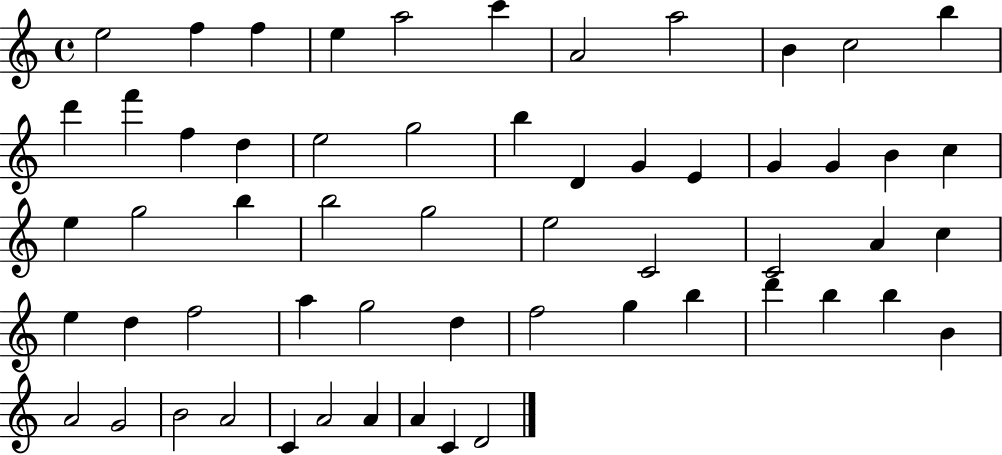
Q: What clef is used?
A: treble